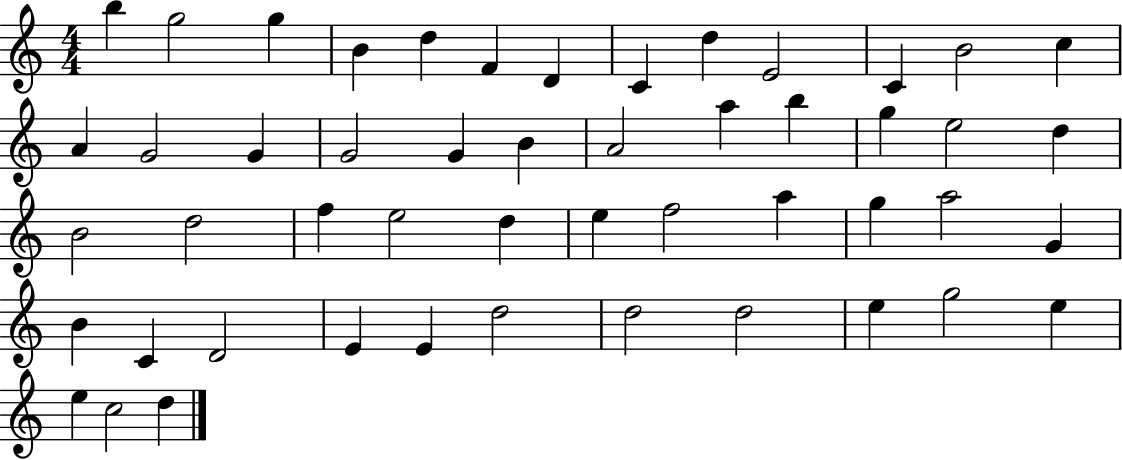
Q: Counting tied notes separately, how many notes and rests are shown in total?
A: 50